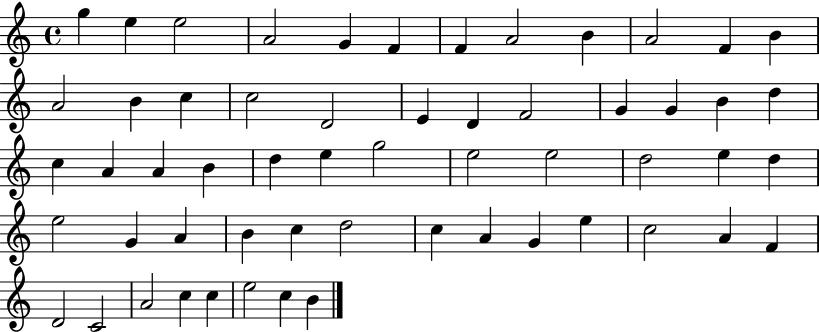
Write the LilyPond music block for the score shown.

{
  \clef treble
  \time 4/4
  \defaultTimeSignature
  \key c \major
  g''4 e''4 e''2 | a'2 g'4 f'4 | f'4 a'2 b'4 | a'2 f'4 b'4 | \break a'2 b'4 c''4 | c''2 d'2 | e'4 d'4 f'2 | g'4 g'4 b'4 d''4 | \break c''4 a'4 a'4 b'4 | d''4 e''4 g''2 | e''2 e''2 | d''2 e''4 d''4 | \break e''2 g'4 a'4 | b'4 c''4 d''2 | c''4 a'4 g'4 e''4 | c''2 a'4 f'4 | \break d'2 c'2 | a'2 c''4 c''4 | e''2 c''4 b'4 | \bar "|."
}